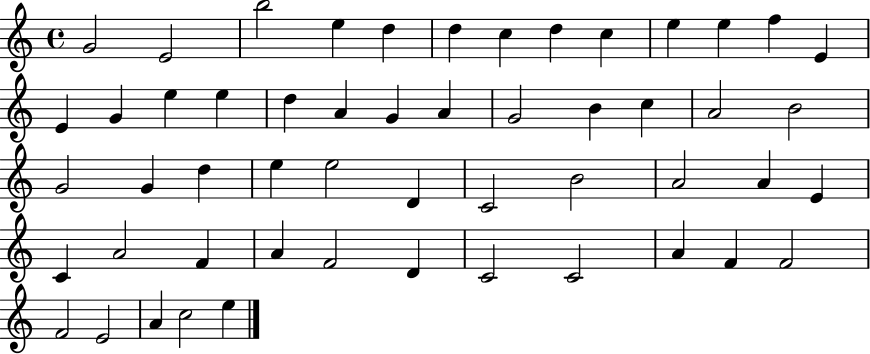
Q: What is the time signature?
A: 4/4